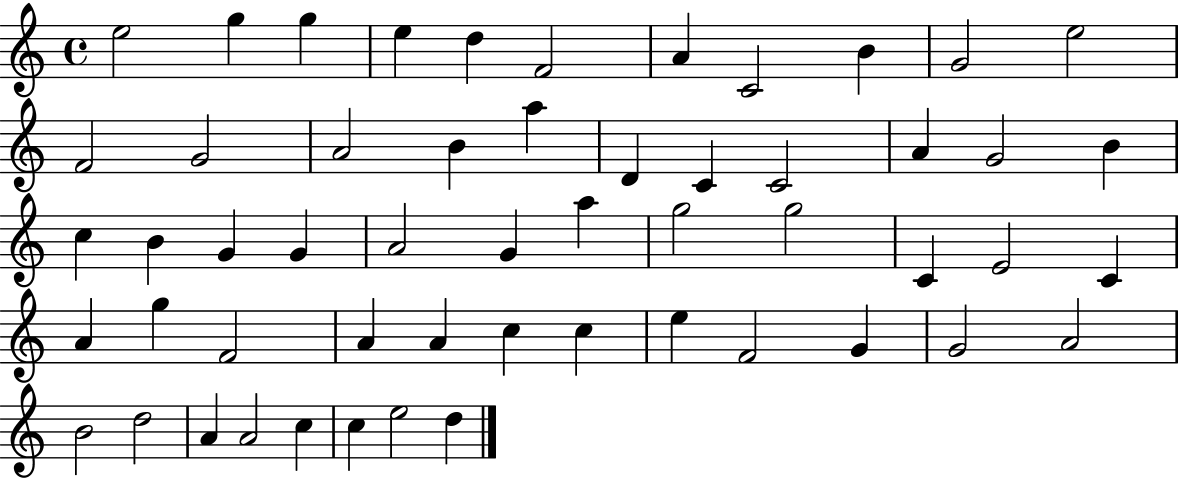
X:1
T:
M:C
L:1/8
K:C
e4 g2 g2 | e2 d2 F4 | A2 C4 B2 | G4 e4 |
F4 G4 | A4 B2 a2 | D2 C2 C4 | A2 G4 B2 |
c2 B2 G2 G2 | A4 G2 a2 | g4 g4 | C2 E4 C2 |
A2 g2 F4 | A2 A2 c2 c2 | e2 F4 G2 | G4 A4 |
B4 d4 | A2 A4 c2 | c2 e4 d2 |]